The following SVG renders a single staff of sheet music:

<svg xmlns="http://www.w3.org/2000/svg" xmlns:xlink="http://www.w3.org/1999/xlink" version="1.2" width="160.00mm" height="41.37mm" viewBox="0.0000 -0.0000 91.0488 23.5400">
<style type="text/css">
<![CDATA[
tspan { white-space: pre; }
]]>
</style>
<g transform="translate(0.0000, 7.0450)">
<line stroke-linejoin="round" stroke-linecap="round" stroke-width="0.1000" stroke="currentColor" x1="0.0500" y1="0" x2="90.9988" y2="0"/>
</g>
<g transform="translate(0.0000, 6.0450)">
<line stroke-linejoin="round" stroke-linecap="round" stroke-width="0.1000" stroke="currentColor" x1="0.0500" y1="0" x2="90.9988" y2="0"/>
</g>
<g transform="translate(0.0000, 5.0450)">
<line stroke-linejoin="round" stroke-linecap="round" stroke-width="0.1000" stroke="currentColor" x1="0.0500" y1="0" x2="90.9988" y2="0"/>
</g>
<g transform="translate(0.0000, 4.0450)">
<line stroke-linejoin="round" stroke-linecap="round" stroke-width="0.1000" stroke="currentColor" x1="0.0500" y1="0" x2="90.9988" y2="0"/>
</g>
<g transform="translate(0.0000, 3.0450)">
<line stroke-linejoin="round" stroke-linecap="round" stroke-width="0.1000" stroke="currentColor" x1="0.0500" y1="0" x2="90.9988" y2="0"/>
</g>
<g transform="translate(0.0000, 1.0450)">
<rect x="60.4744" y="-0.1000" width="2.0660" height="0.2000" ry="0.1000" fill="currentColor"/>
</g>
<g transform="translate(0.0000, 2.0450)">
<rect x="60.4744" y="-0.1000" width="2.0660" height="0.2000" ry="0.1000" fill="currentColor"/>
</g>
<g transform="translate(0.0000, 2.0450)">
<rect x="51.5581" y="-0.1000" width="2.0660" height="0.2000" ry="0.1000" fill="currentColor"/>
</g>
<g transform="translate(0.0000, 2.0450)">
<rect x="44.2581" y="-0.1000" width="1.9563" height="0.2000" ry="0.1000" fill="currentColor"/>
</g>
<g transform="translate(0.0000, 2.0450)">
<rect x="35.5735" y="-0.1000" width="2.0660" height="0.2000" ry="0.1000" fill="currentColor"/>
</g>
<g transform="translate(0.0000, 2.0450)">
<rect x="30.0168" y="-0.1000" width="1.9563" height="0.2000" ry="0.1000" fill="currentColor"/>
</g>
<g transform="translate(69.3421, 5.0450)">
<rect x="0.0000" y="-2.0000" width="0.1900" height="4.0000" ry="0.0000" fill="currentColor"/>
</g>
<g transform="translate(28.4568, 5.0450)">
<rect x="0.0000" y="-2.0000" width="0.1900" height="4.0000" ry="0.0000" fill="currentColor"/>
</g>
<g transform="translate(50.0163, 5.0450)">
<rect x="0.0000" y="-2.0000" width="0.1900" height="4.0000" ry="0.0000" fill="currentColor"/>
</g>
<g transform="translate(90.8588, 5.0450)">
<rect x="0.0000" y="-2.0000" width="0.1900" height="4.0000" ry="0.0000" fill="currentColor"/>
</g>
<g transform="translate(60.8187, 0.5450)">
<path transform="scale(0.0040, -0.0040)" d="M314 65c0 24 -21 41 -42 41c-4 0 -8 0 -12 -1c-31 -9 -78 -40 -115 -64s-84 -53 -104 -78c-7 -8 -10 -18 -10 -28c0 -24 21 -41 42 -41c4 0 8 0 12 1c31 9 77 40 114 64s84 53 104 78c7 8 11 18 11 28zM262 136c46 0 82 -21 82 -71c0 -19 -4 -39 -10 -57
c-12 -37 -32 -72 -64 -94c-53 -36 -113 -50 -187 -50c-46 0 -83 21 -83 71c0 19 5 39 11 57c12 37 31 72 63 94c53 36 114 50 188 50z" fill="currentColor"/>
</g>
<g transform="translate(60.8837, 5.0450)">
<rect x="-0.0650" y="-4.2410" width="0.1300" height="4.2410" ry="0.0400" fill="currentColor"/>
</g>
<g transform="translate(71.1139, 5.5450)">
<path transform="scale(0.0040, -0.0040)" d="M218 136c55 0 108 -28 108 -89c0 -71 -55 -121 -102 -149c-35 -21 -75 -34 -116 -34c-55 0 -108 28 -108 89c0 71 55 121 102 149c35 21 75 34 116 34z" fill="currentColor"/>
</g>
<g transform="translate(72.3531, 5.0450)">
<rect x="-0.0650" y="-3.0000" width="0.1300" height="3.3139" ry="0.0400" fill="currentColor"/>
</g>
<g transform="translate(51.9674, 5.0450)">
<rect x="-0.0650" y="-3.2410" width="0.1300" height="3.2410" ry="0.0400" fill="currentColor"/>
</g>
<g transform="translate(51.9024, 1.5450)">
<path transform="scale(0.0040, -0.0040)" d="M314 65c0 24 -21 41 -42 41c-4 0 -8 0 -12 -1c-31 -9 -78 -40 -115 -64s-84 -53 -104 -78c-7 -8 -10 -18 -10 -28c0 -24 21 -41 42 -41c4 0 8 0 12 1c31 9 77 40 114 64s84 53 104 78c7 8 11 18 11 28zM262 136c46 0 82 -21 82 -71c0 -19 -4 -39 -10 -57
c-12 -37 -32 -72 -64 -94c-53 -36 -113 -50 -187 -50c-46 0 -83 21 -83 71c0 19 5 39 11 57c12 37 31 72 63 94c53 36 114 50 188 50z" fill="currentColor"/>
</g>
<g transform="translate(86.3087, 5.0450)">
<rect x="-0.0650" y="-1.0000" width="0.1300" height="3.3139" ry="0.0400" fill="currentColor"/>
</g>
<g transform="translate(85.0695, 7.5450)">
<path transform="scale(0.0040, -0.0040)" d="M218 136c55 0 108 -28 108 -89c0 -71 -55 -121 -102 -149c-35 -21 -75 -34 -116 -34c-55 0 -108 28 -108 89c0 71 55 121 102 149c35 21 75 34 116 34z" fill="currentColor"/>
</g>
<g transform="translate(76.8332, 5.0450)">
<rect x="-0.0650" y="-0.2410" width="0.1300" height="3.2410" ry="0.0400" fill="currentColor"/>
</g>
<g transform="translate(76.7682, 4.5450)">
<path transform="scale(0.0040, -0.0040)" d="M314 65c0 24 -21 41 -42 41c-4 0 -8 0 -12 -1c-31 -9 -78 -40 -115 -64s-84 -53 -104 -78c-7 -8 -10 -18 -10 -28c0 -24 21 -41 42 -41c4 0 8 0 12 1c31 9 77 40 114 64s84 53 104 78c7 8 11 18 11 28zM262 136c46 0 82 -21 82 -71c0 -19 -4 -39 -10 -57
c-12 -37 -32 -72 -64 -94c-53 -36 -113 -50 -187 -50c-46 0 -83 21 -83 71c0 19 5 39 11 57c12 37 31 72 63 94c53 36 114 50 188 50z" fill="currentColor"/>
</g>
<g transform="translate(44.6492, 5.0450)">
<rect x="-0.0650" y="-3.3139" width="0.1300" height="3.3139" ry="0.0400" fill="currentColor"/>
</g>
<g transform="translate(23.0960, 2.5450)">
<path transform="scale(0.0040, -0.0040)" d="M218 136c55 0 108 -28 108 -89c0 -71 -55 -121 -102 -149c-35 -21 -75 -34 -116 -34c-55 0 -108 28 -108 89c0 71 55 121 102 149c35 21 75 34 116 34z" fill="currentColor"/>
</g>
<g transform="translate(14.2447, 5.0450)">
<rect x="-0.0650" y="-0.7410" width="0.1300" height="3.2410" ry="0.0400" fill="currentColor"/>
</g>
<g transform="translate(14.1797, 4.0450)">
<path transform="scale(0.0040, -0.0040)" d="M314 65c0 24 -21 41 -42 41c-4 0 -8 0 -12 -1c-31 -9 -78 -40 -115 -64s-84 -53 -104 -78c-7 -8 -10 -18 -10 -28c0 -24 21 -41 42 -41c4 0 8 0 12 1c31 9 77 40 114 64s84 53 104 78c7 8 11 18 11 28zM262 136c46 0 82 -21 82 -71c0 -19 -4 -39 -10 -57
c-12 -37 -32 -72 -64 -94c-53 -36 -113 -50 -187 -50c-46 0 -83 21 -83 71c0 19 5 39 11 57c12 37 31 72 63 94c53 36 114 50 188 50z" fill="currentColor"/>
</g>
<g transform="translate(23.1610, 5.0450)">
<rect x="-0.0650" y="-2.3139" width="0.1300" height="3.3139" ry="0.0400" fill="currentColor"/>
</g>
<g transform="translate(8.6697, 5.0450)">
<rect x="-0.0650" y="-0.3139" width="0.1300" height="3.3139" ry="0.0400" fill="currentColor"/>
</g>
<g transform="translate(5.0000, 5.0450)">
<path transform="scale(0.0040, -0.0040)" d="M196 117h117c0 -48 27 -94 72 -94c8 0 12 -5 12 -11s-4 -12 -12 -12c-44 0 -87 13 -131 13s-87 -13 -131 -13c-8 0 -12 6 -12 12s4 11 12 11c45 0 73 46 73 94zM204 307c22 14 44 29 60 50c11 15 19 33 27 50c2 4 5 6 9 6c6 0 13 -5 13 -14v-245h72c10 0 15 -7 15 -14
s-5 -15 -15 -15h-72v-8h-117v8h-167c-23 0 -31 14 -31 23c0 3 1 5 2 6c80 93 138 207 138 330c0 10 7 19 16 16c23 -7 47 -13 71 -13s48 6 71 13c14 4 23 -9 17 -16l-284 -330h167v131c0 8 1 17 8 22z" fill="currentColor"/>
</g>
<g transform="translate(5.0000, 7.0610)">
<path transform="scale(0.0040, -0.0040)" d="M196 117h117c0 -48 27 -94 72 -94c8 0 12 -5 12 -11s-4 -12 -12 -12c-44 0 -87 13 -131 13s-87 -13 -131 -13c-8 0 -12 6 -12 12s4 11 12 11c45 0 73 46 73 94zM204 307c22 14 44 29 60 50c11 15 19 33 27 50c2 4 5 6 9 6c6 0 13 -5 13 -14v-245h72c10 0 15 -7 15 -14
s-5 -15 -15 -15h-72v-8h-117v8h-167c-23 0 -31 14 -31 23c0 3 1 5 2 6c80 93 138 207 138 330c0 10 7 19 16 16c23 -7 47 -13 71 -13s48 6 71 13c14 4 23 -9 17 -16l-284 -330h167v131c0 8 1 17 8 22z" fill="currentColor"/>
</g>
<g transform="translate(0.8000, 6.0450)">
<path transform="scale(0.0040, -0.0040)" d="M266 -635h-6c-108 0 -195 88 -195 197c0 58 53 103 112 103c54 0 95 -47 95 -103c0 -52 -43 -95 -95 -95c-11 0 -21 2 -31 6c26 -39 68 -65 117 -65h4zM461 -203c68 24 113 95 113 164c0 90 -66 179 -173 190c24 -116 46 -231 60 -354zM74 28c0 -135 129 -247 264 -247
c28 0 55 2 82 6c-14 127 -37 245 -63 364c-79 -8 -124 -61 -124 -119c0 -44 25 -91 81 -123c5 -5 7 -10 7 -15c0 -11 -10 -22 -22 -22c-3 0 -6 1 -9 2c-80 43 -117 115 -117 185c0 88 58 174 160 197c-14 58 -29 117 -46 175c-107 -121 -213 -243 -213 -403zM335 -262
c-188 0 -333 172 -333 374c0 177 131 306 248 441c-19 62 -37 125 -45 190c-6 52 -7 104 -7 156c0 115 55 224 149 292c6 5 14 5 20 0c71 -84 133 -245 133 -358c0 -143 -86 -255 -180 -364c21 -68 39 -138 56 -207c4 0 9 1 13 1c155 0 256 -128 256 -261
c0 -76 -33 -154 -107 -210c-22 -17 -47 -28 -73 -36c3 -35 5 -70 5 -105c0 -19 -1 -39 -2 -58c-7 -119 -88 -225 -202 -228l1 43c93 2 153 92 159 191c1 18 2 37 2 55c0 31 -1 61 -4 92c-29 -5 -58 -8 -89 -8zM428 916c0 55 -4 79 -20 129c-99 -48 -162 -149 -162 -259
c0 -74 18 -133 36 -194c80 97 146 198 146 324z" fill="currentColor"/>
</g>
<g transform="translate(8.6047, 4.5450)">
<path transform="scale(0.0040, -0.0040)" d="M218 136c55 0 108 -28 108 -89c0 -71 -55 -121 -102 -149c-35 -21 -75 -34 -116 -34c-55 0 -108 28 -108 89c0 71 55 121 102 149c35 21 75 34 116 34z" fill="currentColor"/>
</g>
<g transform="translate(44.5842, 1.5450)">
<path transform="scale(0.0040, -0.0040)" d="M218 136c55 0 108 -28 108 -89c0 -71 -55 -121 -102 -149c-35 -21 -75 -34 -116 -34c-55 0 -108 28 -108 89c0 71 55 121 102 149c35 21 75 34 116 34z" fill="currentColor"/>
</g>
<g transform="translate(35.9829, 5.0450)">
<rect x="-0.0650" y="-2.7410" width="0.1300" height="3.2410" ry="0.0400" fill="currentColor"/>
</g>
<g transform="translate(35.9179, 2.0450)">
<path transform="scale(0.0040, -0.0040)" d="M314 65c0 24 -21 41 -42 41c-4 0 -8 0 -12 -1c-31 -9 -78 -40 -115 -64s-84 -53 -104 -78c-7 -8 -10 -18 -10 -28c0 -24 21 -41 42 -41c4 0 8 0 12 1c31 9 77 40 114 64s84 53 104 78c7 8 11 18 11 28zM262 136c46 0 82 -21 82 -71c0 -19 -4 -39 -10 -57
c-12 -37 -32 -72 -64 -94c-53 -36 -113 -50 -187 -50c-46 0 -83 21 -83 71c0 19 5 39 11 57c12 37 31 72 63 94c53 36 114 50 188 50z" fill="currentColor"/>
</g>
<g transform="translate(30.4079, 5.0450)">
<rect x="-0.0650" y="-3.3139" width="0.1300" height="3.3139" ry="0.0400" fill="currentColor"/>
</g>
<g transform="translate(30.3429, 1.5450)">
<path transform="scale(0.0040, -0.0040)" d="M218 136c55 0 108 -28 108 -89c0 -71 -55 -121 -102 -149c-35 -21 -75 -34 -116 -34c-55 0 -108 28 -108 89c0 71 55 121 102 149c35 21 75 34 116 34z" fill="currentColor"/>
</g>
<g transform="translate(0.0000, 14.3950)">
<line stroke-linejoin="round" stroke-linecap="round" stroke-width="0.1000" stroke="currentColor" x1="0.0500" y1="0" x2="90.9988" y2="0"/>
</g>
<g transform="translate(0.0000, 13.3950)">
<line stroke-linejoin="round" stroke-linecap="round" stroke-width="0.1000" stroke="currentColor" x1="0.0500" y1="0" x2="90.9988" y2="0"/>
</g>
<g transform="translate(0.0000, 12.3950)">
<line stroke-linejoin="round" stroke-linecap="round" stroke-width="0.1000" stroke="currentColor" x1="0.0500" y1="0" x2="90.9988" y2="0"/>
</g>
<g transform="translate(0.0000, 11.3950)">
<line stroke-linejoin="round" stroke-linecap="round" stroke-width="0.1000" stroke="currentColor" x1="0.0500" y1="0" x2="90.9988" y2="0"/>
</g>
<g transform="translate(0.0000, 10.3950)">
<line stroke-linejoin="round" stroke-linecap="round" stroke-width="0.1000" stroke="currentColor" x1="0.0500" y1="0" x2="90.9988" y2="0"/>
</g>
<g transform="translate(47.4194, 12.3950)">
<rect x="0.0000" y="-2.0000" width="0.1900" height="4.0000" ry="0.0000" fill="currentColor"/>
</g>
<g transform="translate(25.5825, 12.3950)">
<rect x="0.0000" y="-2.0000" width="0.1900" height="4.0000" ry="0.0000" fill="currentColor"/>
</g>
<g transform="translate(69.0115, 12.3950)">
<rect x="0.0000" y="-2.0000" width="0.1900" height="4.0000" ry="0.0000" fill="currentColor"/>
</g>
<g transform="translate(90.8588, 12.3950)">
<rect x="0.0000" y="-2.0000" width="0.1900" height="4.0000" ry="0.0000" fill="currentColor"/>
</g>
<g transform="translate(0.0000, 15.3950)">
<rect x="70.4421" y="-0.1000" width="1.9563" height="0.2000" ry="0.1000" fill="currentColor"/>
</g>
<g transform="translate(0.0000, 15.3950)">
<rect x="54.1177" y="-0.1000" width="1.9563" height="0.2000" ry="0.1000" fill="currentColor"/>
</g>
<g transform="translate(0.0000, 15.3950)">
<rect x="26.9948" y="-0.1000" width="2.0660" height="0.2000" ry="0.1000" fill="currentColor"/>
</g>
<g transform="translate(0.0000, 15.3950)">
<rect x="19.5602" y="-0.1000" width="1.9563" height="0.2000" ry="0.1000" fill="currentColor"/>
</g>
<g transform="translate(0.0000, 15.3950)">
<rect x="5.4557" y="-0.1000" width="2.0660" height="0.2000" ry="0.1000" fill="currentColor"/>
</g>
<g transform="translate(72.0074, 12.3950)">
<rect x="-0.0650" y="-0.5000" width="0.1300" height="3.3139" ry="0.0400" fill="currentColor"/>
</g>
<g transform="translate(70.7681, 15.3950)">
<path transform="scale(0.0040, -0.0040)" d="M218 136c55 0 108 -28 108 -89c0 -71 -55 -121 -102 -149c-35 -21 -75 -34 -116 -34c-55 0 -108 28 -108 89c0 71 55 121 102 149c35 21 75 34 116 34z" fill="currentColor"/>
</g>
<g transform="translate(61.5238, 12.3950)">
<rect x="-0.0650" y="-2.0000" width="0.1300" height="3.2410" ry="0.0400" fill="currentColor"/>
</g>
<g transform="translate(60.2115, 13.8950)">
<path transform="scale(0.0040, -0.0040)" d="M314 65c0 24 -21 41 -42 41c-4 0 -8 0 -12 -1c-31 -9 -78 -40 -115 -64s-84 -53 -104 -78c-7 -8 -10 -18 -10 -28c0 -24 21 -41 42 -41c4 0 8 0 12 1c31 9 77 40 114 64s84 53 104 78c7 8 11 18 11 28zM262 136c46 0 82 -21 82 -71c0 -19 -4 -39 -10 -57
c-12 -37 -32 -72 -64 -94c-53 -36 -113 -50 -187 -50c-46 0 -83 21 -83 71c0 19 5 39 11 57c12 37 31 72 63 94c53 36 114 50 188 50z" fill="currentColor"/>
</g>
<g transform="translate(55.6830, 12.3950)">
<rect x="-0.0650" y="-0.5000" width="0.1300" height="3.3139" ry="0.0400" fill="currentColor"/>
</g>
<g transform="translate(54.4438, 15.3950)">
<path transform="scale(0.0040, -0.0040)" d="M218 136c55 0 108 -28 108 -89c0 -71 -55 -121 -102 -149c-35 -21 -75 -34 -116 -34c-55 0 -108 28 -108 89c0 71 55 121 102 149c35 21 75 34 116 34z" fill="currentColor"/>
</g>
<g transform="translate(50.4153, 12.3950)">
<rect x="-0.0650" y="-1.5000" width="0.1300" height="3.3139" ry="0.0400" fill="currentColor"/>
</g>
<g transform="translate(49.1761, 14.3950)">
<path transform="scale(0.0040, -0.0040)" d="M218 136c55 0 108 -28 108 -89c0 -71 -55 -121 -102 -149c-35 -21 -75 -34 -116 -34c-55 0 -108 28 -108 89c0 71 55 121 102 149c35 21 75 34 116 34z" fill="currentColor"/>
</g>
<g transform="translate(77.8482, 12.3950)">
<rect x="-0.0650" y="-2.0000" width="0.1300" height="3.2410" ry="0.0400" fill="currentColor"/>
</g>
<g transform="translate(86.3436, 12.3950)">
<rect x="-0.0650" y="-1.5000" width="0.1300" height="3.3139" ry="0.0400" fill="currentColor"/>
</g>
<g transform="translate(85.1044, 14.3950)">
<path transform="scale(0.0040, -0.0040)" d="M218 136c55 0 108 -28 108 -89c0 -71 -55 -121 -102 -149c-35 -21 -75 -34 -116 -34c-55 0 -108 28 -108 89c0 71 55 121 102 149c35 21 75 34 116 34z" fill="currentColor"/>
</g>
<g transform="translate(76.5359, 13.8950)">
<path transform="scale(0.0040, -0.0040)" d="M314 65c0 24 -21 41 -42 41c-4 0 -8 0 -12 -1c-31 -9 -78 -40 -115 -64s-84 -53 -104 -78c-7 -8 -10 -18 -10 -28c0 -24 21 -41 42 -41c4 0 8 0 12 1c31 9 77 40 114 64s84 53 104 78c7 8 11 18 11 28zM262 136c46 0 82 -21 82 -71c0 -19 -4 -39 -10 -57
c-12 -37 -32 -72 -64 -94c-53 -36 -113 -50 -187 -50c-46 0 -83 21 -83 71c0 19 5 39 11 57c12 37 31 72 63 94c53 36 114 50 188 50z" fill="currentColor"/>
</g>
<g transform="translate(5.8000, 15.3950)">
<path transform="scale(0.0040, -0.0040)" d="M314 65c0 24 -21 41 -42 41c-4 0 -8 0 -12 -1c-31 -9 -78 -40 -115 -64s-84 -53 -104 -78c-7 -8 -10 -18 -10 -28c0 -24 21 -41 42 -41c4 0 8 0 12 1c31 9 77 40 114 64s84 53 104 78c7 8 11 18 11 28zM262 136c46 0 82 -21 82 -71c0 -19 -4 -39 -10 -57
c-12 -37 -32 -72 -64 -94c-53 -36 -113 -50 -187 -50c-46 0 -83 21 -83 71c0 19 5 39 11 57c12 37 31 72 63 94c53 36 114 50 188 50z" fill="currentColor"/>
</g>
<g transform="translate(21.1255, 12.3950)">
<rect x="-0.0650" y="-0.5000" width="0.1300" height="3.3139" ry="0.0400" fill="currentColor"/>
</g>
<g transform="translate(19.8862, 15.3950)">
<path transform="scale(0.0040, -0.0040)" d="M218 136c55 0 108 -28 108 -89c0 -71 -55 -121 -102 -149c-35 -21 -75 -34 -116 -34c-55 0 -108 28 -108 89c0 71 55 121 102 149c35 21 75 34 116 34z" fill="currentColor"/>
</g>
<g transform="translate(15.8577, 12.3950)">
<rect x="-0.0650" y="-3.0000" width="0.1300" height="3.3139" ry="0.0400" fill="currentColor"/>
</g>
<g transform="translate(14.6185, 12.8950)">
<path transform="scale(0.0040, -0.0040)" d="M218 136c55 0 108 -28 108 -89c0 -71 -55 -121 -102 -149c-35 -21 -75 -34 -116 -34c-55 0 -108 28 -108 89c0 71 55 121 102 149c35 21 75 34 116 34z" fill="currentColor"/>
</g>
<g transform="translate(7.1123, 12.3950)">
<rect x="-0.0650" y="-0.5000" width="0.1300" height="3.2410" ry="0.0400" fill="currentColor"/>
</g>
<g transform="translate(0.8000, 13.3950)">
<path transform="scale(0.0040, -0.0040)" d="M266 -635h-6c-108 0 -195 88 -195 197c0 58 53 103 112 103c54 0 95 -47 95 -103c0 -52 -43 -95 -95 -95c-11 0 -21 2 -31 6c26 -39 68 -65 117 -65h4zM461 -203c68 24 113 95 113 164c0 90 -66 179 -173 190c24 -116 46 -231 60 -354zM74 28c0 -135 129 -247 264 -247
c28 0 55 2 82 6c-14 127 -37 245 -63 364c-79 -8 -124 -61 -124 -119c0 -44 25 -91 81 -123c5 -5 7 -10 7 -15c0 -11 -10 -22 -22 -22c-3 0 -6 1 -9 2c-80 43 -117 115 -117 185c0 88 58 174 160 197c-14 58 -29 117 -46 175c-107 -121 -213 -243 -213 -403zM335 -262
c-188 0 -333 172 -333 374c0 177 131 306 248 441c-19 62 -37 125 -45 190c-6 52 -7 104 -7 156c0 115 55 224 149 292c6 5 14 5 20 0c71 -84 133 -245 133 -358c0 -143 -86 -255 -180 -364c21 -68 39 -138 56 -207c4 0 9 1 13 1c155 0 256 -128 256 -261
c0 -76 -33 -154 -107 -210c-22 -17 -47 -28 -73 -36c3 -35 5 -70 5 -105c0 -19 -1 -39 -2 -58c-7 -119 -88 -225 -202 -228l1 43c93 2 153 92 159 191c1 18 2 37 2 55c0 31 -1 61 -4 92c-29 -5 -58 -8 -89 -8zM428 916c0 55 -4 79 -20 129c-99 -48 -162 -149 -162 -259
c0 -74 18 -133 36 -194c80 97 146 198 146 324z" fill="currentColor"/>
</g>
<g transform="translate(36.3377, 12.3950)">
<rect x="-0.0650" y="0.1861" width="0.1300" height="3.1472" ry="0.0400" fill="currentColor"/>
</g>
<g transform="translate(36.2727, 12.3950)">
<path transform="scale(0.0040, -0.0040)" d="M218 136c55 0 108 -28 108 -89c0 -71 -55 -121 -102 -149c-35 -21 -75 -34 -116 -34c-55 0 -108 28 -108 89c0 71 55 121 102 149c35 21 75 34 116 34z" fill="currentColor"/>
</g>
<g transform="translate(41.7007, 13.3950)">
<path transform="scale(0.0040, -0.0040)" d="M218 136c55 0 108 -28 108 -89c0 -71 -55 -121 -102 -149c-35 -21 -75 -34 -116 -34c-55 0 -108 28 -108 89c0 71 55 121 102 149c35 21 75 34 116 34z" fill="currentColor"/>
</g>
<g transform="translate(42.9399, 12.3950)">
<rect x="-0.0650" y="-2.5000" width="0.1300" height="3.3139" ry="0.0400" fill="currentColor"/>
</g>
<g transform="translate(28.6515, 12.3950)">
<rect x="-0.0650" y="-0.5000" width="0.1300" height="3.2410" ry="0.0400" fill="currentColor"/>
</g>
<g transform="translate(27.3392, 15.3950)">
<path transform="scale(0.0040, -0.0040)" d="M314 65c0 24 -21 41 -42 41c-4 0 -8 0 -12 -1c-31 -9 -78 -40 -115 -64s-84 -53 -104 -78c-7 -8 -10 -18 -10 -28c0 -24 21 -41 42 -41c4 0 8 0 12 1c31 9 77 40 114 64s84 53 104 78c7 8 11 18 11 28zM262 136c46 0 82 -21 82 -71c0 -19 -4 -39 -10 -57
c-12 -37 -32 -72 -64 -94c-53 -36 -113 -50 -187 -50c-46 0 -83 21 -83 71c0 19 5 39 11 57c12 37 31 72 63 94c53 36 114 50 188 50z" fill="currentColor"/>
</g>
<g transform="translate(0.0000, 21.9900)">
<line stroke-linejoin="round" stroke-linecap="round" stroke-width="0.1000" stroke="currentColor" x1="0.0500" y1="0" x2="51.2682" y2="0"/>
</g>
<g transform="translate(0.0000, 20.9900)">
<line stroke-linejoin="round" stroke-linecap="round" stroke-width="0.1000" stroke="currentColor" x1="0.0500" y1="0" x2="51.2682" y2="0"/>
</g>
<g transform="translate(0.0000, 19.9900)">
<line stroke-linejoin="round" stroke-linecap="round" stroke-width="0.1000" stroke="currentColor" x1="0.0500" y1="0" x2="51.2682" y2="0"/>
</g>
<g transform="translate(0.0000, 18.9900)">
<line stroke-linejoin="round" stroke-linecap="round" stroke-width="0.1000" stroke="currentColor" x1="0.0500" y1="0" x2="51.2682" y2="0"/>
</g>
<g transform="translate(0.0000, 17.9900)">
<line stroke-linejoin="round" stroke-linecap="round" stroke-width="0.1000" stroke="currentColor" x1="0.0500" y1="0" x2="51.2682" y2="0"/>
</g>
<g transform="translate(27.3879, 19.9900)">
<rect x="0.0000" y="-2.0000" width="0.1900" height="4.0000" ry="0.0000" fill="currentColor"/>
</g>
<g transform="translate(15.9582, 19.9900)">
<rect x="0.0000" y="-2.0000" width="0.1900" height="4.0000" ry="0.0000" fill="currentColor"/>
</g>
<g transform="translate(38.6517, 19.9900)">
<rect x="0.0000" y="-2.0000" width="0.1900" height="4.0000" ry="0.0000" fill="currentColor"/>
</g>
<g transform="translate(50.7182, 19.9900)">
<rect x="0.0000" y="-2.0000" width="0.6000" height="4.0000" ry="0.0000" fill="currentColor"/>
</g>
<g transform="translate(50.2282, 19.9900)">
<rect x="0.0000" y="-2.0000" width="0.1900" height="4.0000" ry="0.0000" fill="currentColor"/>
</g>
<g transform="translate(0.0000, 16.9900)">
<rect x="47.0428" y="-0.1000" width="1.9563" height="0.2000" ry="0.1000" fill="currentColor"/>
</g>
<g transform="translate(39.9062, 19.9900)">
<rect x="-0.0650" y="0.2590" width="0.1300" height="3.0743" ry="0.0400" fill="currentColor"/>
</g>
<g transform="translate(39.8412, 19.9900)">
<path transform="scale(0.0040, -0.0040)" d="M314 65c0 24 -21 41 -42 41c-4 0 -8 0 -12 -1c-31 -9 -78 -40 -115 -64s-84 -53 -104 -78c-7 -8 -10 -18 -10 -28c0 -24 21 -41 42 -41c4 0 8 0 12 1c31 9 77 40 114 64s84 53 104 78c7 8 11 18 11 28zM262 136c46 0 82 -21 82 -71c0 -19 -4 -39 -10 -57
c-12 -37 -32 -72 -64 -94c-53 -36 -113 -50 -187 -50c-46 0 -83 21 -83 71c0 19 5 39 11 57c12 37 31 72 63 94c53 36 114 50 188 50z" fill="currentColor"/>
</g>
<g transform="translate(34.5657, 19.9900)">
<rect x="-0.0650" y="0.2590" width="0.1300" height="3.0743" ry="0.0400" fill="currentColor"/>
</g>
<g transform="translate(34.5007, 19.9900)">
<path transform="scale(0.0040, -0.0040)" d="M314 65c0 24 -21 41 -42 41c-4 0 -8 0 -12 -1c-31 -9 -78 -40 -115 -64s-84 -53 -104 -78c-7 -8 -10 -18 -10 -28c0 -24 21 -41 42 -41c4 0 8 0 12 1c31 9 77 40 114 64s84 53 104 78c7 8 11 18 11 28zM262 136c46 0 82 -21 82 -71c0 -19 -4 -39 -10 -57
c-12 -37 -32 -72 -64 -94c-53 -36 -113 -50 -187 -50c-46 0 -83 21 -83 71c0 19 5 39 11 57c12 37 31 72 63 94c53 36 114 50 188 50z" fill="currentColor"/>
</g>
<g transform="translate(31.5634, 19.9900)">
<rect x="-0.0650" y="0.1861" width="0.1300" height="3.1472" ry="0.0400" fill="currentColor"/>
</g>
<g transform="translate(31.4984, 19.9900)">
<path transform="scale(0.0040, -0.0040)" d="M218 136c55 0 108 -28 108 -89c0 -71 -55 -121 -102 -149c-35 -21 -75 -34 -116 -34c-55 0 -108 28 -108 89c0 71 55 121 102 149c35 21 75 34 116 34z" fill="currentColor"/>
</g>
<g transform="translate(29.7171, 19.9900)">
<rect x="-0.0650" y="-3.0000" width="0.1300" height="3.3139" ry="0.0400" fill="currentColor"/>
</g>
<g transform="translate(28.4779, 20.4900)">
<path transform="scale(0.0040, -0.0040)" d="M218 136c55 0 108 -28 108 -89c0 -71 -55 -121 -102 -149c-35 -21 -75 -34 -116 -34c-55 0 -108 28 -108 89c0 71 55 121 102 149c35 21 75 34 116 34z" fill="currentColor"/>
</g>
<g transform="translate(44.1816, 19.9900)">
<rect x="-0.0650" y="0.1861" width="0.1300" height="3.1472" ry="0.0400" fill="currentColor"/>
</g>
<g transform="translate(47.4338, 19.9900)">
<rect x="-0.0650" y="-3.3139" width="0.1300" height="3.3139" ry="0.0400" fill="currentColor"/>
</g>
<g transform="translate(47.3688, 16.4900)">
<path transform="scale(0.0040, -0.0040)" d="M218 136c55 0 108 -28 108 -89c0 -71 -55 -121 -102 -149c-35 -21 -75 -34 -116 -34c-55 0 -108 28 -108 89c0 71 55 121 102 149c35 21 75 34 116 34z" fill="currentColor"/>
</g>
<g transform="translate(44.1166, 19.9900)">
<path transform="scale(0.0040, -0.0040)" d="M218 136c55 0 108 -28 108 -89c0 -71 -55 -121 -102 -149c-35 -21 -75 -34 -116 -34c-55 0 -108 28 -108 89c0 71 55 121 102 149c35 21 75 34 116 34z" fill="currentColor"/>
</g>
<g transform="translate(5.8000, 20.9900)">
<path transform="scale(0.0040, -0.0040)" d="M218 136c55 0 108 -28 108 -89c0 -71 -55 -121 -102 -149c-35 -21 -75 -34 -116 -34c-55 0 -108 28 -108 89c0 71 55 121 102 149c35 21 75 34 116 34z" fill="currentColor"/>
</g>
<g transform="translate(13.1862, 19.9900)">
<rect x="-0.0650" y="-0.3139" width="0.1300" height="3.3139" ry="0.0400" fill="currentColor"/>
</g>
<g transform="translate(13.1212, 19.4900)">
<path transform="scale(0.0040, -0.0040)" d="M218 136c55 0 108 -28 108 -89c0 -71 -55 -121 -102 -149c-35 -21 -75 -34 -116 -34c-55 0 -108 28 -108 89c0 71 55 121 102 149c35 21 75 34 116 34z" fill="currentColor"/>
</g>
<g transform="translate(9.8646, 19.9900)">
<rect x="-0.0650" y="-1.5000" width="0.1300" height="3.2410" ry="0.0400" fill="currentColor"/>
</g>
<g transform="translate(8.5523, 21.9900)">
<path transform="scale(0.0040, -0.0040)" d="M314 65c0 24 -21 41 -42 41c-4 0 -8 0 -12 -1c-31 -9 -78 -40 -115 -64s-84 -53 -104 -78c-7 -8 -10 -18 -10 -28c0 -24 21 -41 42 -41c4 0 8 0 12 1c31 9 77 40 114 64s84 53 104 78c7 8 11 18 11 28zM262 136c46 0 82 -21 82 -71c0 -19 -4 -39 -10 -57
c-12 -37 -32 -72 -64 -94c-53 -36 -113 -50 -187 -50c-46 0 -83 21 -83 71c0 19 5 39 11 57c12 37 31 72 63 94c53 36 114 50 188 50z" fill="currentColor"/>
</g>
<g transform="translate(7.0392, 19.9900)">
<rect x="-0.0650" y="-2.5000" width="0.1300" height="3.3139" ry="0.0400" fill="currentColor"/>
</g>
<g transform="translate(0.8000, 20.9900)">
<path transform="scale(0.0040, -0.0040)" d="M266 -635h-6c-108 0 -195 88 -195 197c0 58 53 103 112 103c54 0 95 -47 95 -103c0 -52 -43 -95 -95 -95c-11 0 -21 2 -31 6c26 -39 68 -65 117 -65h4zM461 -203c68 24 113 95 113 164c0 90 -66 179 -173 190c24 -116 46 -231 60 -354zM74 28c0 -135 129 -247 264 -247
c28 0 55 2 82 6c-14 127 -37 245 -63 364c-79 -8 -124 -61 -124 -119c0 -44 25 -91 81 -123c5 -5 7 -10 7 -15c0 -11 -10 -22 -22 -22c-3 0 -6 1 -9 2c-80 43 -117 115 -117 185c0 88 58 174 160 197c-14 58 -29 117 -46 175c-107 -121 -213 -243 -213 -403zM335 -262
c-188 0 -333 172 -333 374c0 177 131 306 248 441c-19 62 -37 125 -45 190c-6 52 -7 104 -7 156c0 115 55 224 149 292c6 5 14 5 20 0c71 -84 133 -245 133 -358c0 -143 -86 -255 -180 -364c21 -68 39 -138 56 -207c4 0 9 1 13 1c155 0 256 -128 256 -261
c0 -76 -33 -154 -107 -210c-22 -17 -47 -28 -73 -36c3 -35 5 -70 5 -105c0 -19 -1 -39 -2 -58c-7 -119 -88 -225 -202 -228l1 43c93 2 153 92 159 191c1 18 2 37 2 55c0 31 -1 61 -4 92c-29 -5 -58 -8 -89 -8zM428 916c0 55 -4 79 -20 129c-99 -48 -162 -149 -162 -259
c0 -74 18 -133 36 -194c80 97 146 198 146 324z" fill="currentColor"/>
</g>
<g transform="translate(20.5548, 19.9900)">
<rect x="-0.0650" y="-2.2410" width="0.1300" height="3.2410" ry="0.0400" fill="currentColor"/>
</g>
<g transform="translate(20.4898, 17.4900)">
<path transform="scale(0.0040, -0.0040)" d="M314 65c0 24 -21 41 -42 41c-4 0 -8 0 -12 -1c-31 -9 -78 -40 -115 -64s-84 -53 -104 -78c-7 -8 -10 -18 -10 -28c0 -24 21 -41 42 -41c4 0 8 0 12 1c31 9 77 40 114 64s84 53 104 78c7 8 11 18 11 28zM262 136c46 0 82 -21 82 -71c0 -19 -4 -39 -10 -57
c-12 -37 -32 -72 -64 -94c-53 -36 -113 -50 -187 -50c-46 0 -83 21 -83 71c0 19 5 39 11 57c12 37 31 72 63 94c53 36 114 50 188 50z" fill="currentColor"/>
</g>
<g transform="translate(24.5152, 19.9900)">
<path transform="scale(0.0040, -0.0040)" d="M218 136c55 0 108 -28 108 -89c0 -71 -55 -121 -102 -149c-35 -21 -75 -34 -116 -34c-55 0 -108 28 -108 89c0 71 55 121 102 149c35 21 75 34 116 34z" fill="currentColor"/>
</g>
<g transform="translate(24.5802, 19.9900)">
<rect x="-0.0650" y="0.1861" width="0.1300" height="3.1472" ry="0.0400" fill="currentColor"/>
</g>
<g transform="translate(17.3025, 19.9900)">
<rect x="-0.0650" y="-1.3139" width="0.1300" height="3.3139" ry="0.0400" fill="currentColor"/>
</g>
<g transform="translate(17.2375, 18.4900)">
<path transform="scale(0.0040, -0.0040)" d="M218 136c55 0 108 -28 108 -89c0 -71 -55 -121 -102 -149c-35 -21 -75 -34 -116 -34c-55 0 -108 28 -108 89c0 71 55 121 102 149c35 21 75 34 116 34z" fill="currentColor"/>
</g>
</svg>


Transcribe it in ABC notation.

X:1
T:
M:4/4
L:1/8
K:C
c2 d4 g2 | b2 a4 b2 | b4 d'4 | A2 c4 D2 |
C4 A2 C2 | C4 B2 G2 | E2 C2 F4 | C2 F4 E2 |
G2 E4 c2 | e2 g4 B2 | A2 B2 B4 | B4 B2 b2 |]